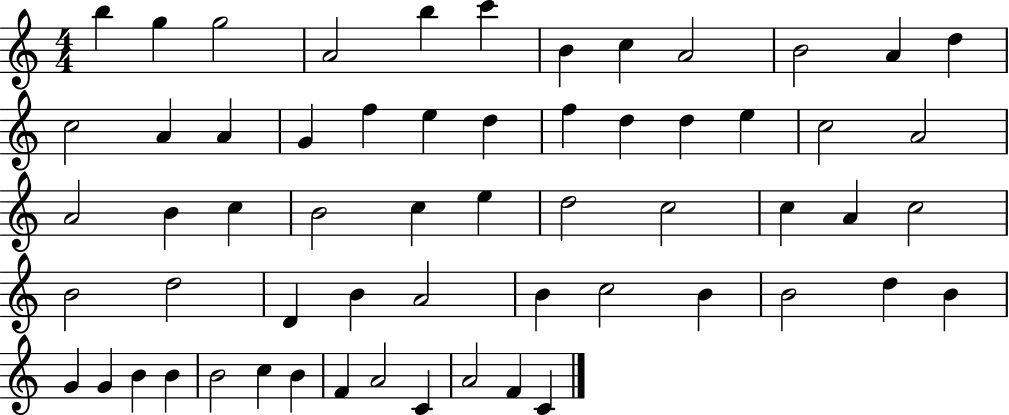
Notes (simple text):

B5/q G5/q G5/h A4/h B5/q C6/q B4/q C5/q A4/h B4/h A4/q D5/q C5/h A4/q A4/q G4/q F5/q E5/q D5/q F5/q D5/q D5/q E5/q C5/h A4/h A4/h B4/q C5/q B4/h C5/q E5/q D5/h C5/h C5/q A4/q C5/h B4/h D5/h D4/q B4/q A4/h B4/q C5/h B4/q B4/h D5/q B4/q G4/q G4/q B4/q B4/q B4/h C5/q B4/q F4/q A4/h C4/q A4/h F4/q C4/q